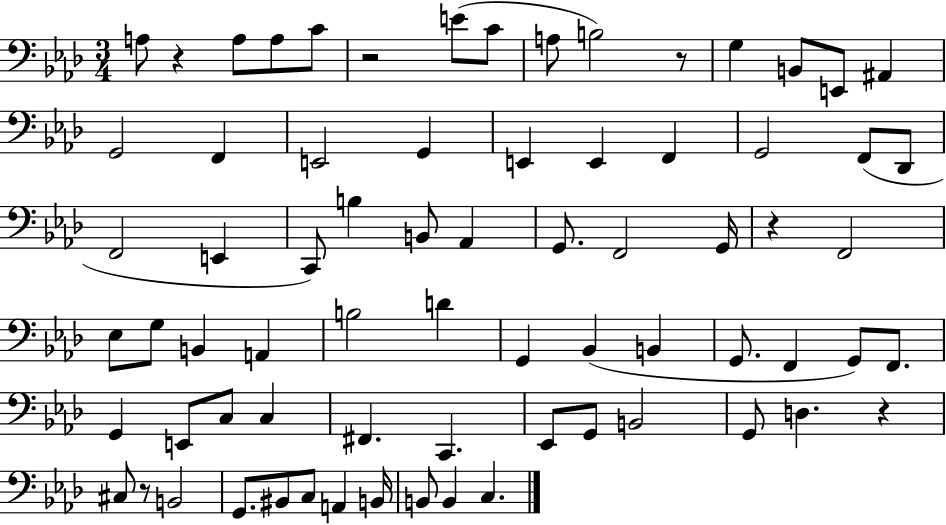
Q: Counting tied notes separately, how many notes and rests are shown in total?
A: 72